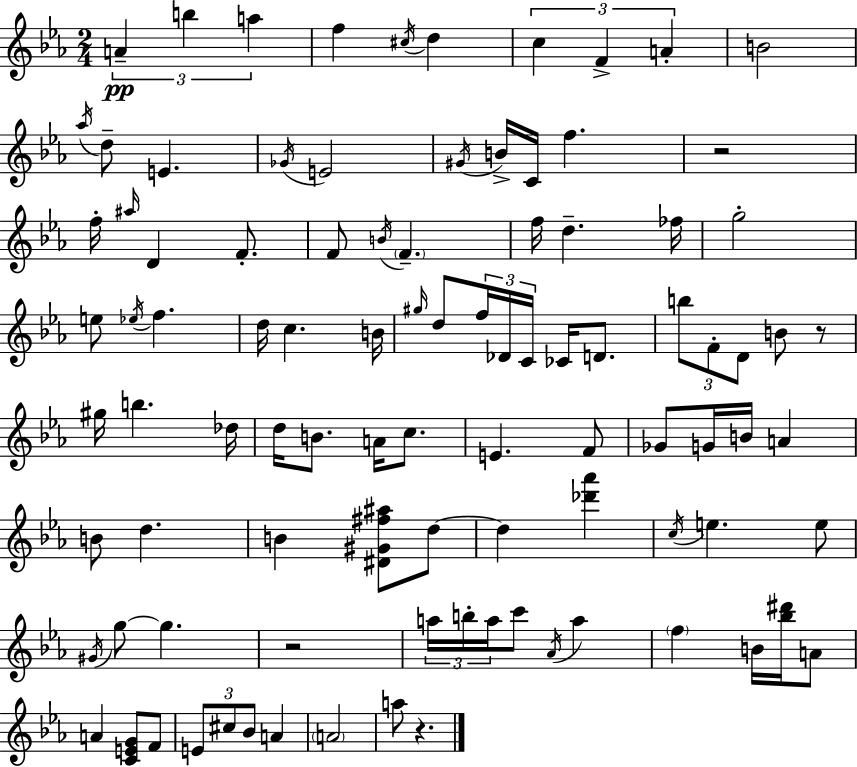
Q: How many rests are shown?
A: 4